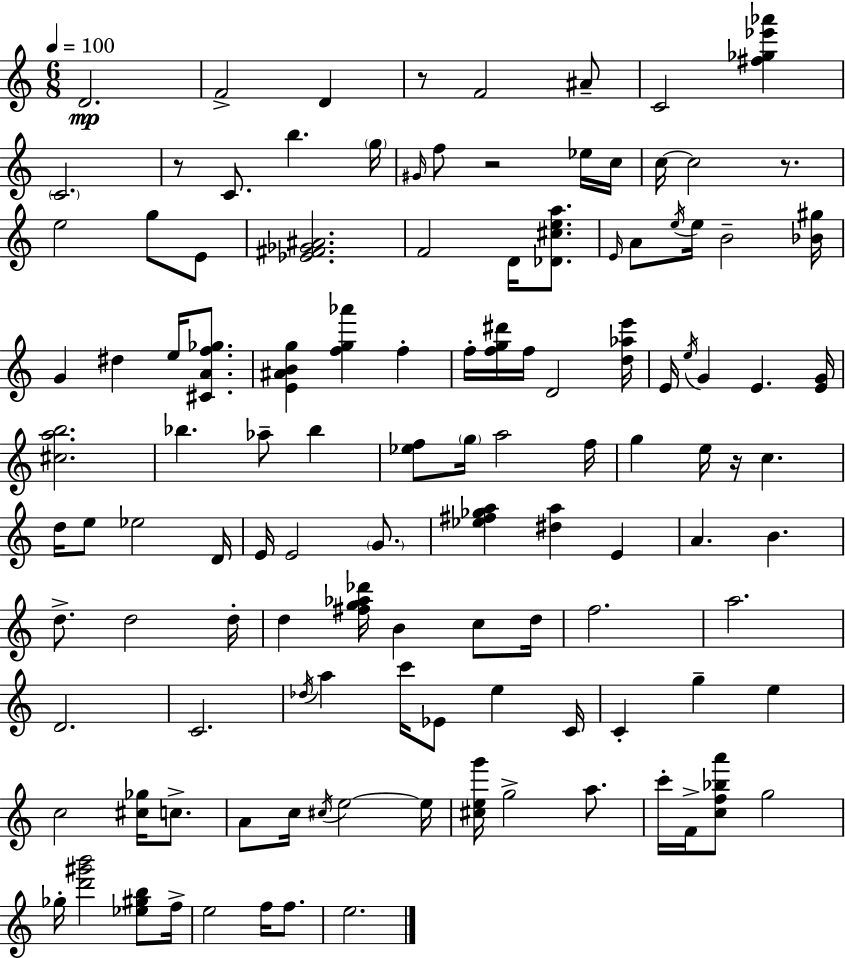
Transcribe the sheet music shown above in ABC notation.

X:1
T:
M:6/8
L:1/8
Q:1/4=100
K:Am
!mp!D6 | !accent!F4 D2 | z F4 !tenuto!^A | C4 [^f_g_e'_a']2 |
C6 | z C3/2 b3 g/2 | {^G/2} f z4 _e/2 c/2 | c/2- c4 z3/2 |
e4 g E | [_E^F_G^A]6 | F4 D/2 [_D^cea]3/2 | {E/2} A {/e/2} e/2 !tenuto!B4 [_B^g]/2 |
G2 ^d2 e/2 [^CAf_g]3/2 | [E^ABg]2 [fg_a']2 .f2 | .f/2 [fg^d']/2 f/2 =D4 [=d_ae']/2 | E/2 {/e/2} G2 E3 [EG]/2 |
[^cab]6 | _b3 !tenuto!_a _b2 | [_ef] g/2 a4 f/2 | g2 e/2 z/2 c3 |
d/2 e _e4 D/2 | E/2 E4 G3/2 | [_e^f_ga]2 [^da]2 =E2 | A3 B3 |
!accent!d3/2 d4 .d/2 | d2 [^fg_a_d']/2 B2 c =d/2 | f6 | a6 |
D6 | C6 | {/_d/2} a2 c'/2 _E =e2 C/2 | .C2 !tenuto!g2 e2 |
c4 [^c_g]/2 !accent!=c3/2 | A c/2 {/^c/2} e4- e/2 | [^ceg']/2 !accent!g4 a3/2 | .c'/2 !accent!F/2 [cf_ba'] g4 |
._g/2 [d'^g'b']4 [_e^gb] !accent!f/2 | e4 f/2 f3/2 | e6 |]